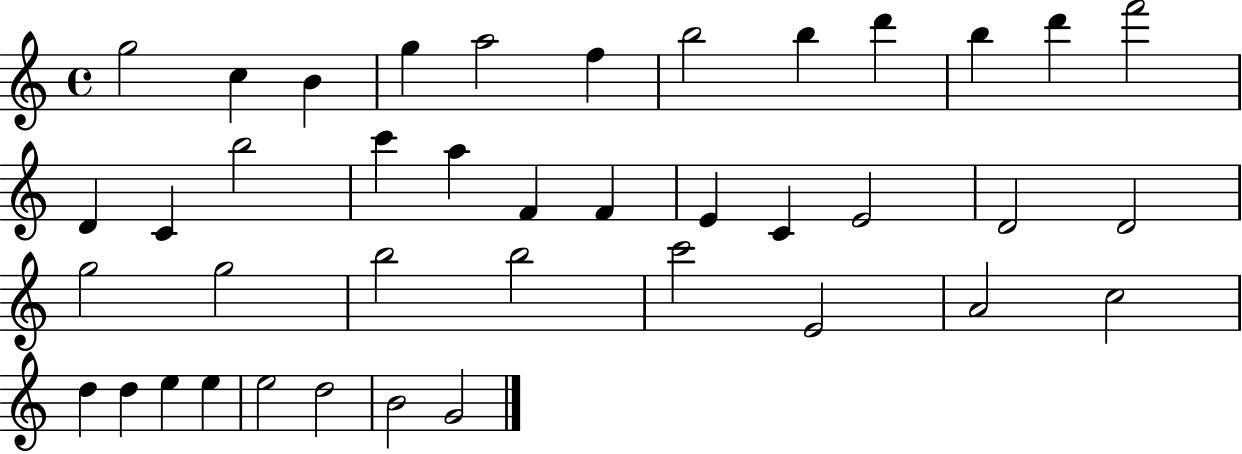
X:1
T:
M:C
L:1/8
K:C
g4 c2 B2 | g2 a4 f2 | b4 b2 d'2 | b2 d'2 f'4 |
D2 C2 b4 | c'2 a2 F2 F2 | E2 C2 E4 | D4 D4 |
g4 g4 | b4 b4 | c'4 E4 | A4 c4 |
d2 d2 e2 e2 | e4 d4 | B4 G4 |]